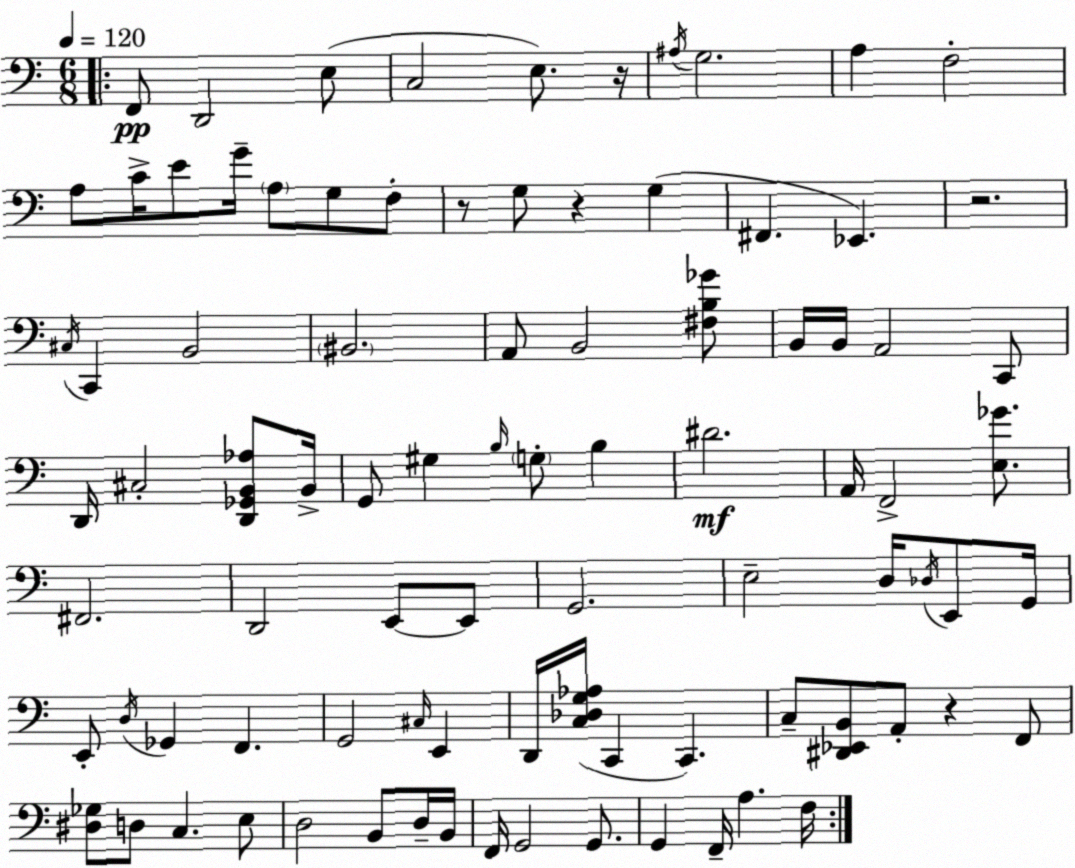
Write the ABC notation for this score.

X:1
T:
M:6/8
L:1/8
Q:1/4=120
K:Am clef=bass
|: !pp!F,, D,,4 (E, | C,4 E,3/2) z/2 | {/^A,/2} G,6 | A,2 .F,4 |
A, !accent!C/2 E !tenuto!G/2 A, G, .F, | z G, z2 (G,2 | ^F,,3 _E,,3) | z6 |
{/^C,/2} =C,,2 B,,4 | ^B,,6 | A,, B,,4 [^F,B,_G] | B,,/2 B,,/2 A,,4 C,, |
D,,/2 .^C,4 [D,,_G,,B,,_A,] !accent!B,,/2 | G,, ^G,2 {B,/2} .=G, B,2 | !mf!^D6 | A,,/2 !accent!F,,4 [E,_G]3/2 |
^F,,6 | D,,4 E,,- E,, | G,,6 | !tenuto!E,4 D,/2 {/_D,/2} E,, G,,/2 |
.E,, {/D,/2} _G,,2 F,,3 | G,,4 {^C,/2} E,,2 | D,,/2 ([C,_D,G,_A,]/2 C,,2 C,,3) | !tenuto!C, [^D,,_E,,B,,] .A,, z2 F,, |
[^D,_G,] =D, C,3 E, | D,4 B,, !tenuto!D,/2 B,,/2 | F,,/2 G,,4 G,,3/2 | G,,2 !tenuto!F,,/2 A,3 F,/2 :|